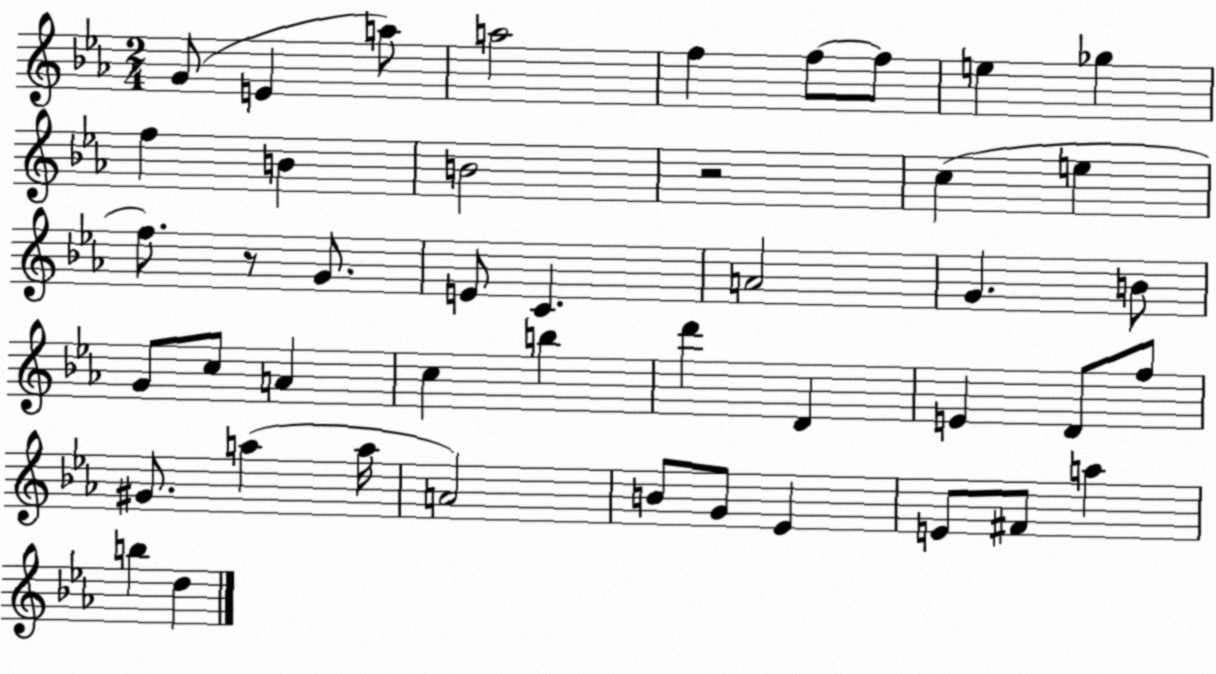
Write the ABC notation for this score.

X:1
T:
M:2/4
L:1/8
K:Eb
(G =E2 =a) | =a4 | f2 f- f | =e2 _g2 |
f2 =B2 | =B4 | z4 | (c2 =e2 |
f3/2) z G3/2 | =E C3 | =A4 | G3 =B |
G c =A2 | c2 =b2 | d'2 D2 | =E2 D f |
^G3/2 (=a2 =a/2 | =A4) | =B G E2 | =E ^F =a2 |
=b2 d2 |]